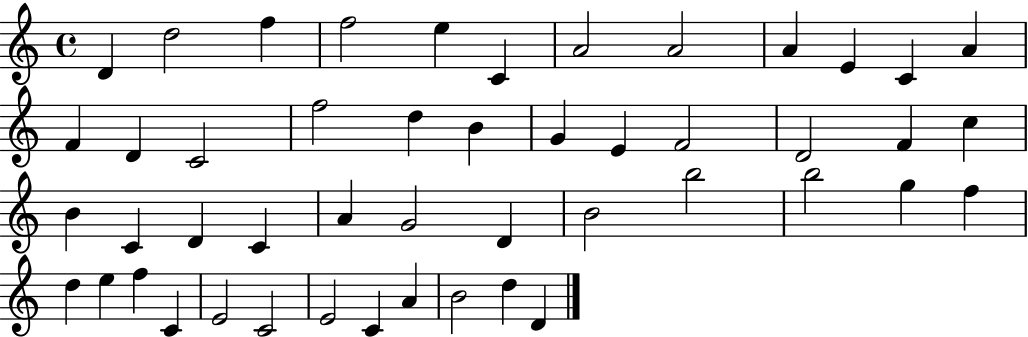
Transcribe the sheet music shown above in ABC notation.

X:1
T:
M:C
L:1/8
K:C
D2 d4 f2 | f4 e2 C2 | A4 A4 | A2 E2 C2 A2 |
F2 D2 C4 | f4 d2 B2 | G2 E2 F4 | D4 F2 c2 |
B2 C2 D2 C2 | A2 G4 D2 | B4 b4 | b4 g2 f2 |
d2 e2 f2 C2 | E4 C4 | E4 C2 A2 | B4 d2 D2 |]